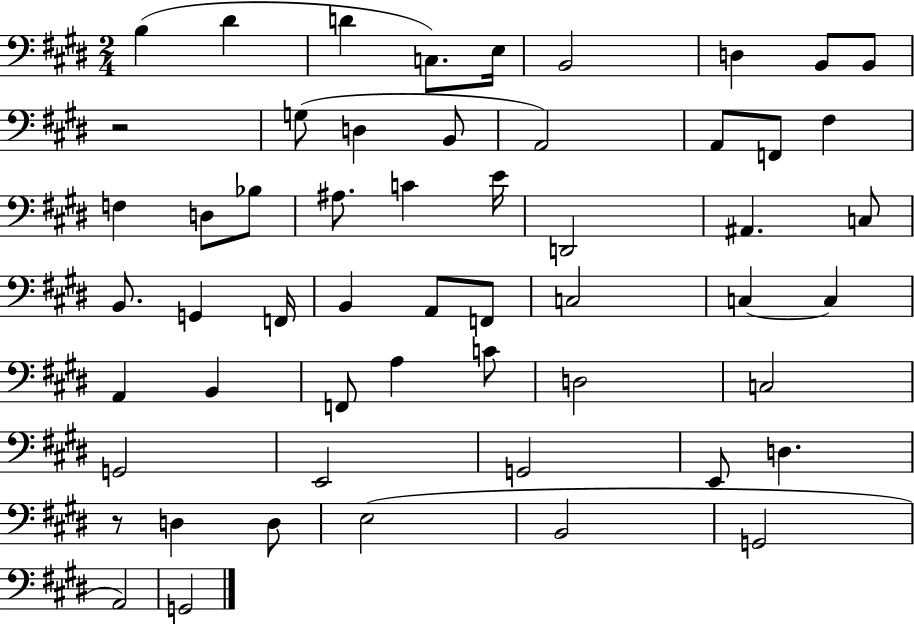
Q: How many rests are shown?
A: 2